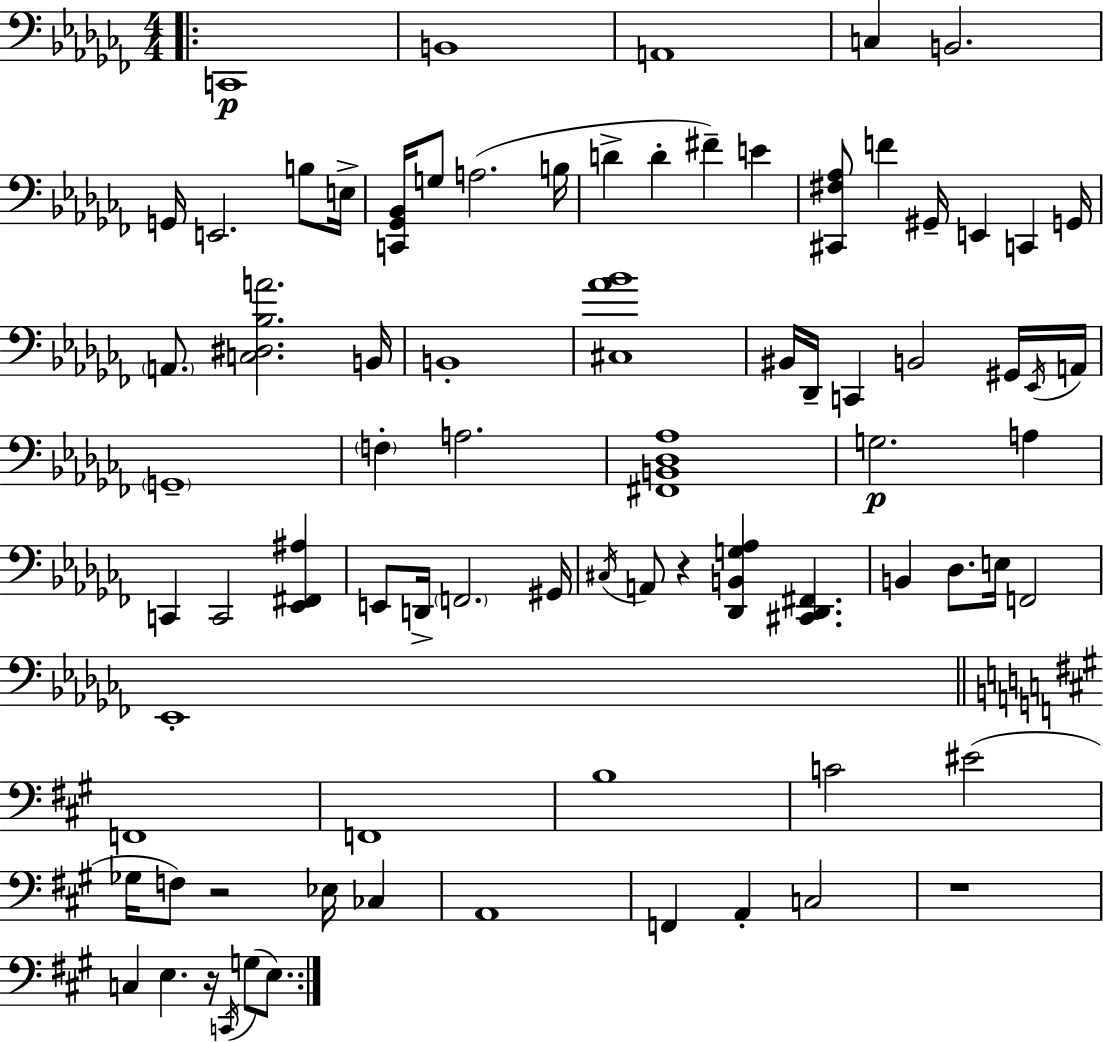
{
  \clef bass
  \numericTimeSignature
  \time 4/4
  \key aes \minor
  \repeat volta 2 { \bar ".|:" c,1\p | b,1 | a,1 | c4 b,2. | \break g,16 e,2. b8 e16-> | <c, ges, bes,>16 g8 a2.( b16 | d'4-> d'4-. fis'4--) e'4 | <cis, fis aes>8 f'4 gis,16-- e,4 c,4 g,16 | \break \parenthesize a,8. <c dis bes a'>2. b,16 | b,1-. | <cis aes' bes'>1 | bis,16 des,16-- c,4 b,2 gis,16 \acciaccatura { ees,16 } a,16 | \break \parenthesize g,1-- | \parenthesize f4-. a2. | <fis, b, des aes>1 | g2.\p a4 | \break c,4 c,2 <ees, fis, ais>4 | e,8 d,16-> \parenthesize f,2. gis,16 | \acciaccatura { cis16 } a,8 r4 <des, b, g aes>4 <cis, des, fis,>4. | b,4 des8. e16 f,2 | \break ees,1-. | \bar "||" \break \key a \major f,1 | f,1 | b1 | c'2 eis'2( | \break ges16 f8) r2 ees16 ces4 | a,1 | f,4 a,4-. c2 | r1 | \break c4 e4. r16 \acciaccatura { c,16 }( g8 e8.) | }
}